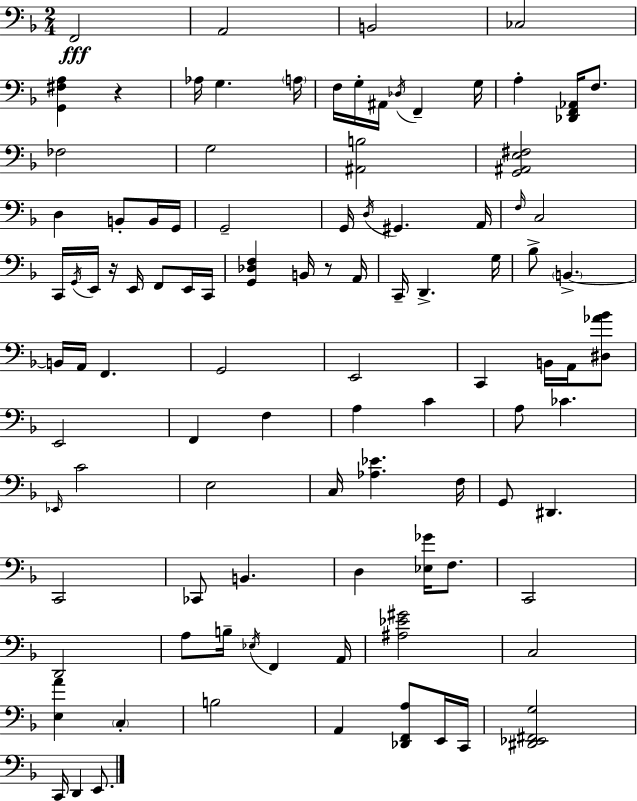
{
  \clef bass
  \numericTimeSignature
  \time 2/4
  \key f \major
  f,2\fff | a,2 | b,2 | ces2 | \break <g, fis a>4 r4 | aes16 g4. \parenthesize a16 | f16 g16-. ais,16 \acciaccatura { des16 } f,4-- g16 | a4-. <des, f, aes,>16 f8. | \break fes2 | g2 | <ais, b>2 | <g, ais, e fis>2 | \break d4 b,8-. b,16 g,16 | g,2-- | g,16 \acciaccatura { d16 } gis,4. a,16 | \grace { f16 } c2 | \break c,16 \acciaccatura { g,16 } e,16 r16 e,16 f,8 e,16 c,16 | <g, des f>4 b,16 r8 a,16 | c,16-- d,4.-> g16 | bes8-> \parenthesize b,4.->~ | \break b,16 a,16 f,4. | g,2 | e,2 | c,4 b,16 a,16 <dis aes' bes'>8 | \break e,2 | f,4 f4 | a4 c'4 | a8 ces'4. | \break \grace { ees,16 } c'2 | e2 | c16 <aes ees'>4. f16 | g,8 dis,4. | \break c,2 | ces,8 b,4. | d4 <ees ges'>16 f8. | c,2 | \break d,2 | a8 b16-- \acciaccatura { ees16 } f,4 a,16 | <ais ees' gis'>2 | c2 | \break <e a'>4 \parenthesize c4-. | b2 | a,4 <des, f, a>8 e,16 c,16 | <dis, ees, fis, g>2 | \break c,16 d,4 e,8. | \bar "|."
}